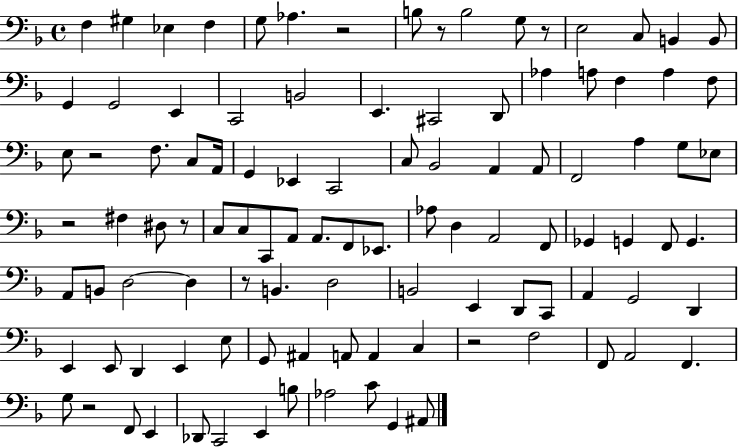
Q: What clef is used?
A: bass